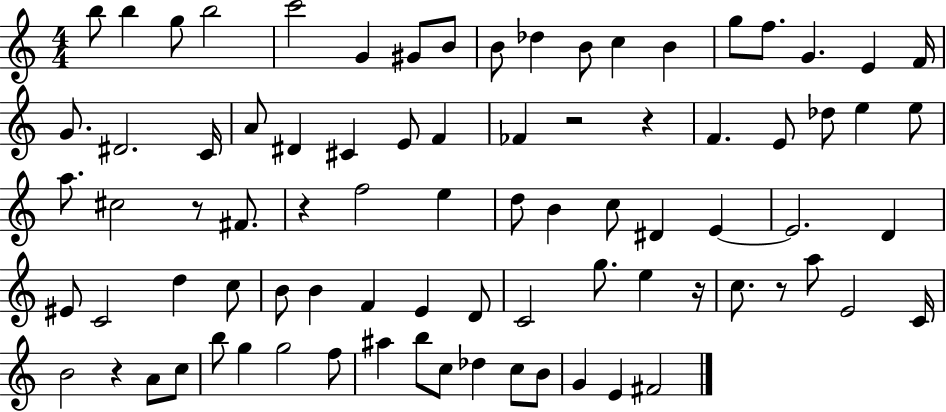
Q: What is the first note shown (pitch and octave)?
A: B5